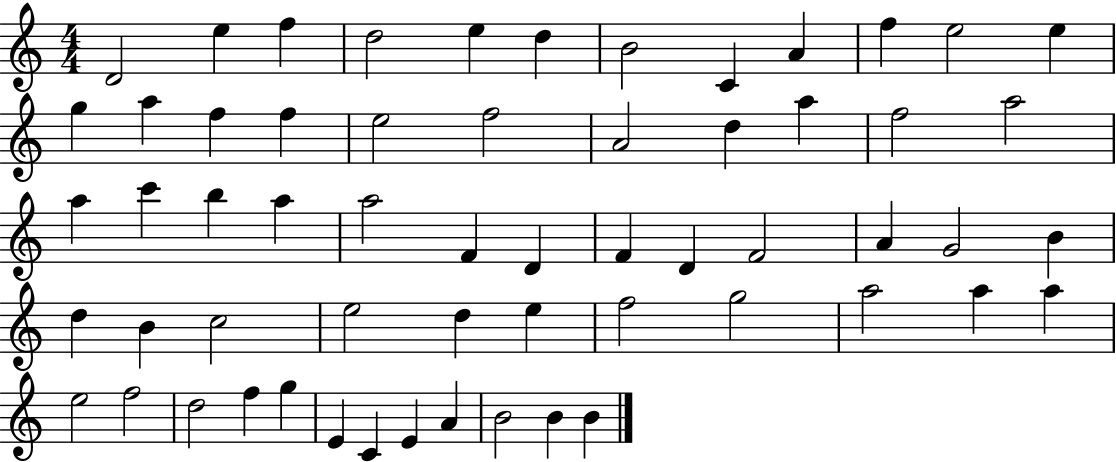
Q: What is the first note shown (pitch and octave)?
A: D4